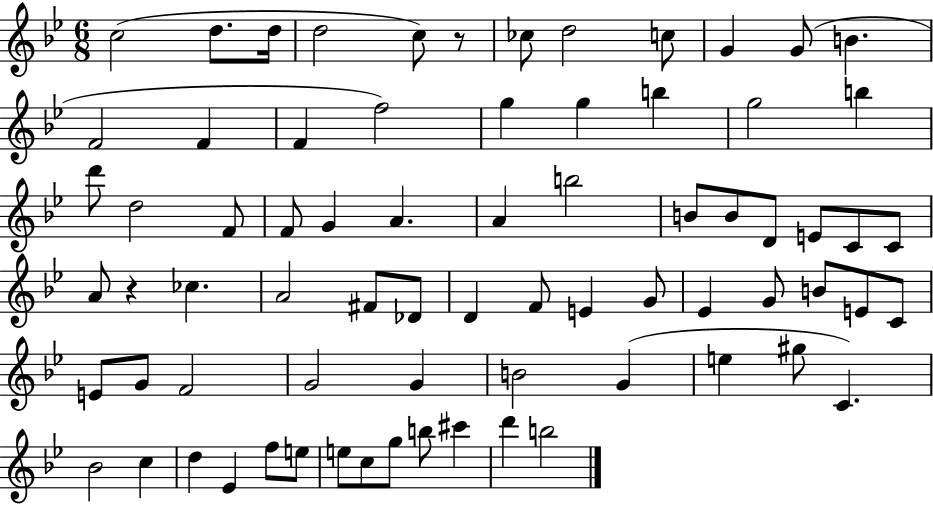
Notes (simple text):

C5/h D5/e. D5/s D5/h C5/e R/e Cb5/e D5/h C5/e G4/q G4/e B4/q. F4/h F4/q F4/q F5/h G5/q G5/q B5/q G5/h B5/q D6/e D5/h F4/e F4/e G4/q A4/q. A4/q B5/h B4/e B4/e D4/e E4/e C4/e C4/e A4/e R/q Cb5/q. A4/h F#4/e Db4/e D4/q F4/e E4/q G4/e Eb4/q G4/e B4/e E4/e C4/e E4/e G4/e F4/h G4/h G4/q B4/h G4/q E5/q G#5/e C4/q. Bb4/h C5/q D5/q Eb4/q F5/e E5/e E5/e C5/e G5/e B5/e C#6/q D6/q B5/h